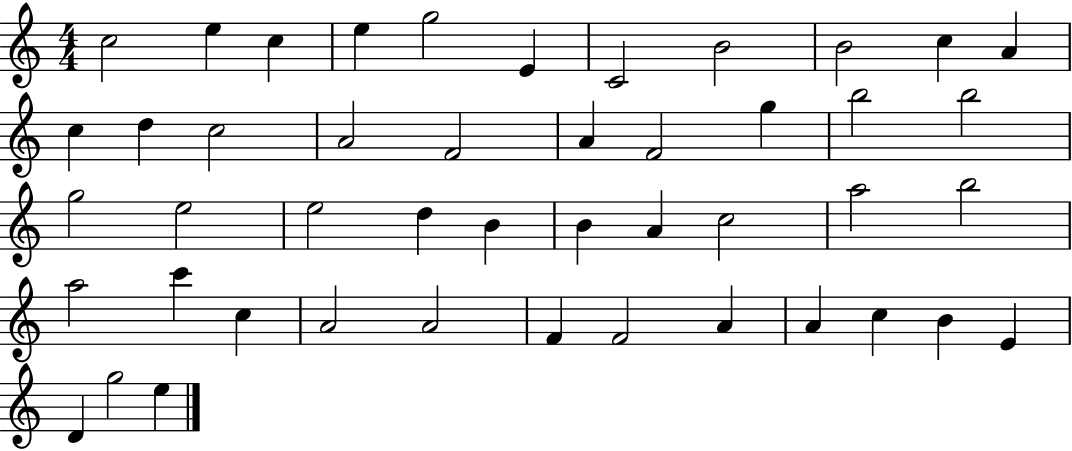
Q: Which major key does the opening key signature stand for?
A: C major